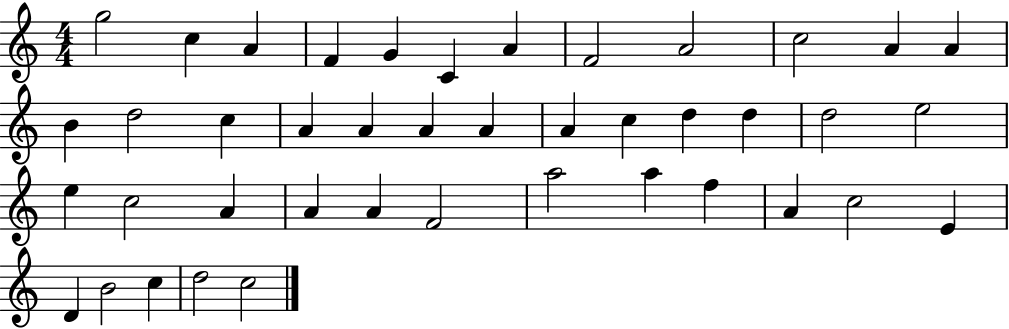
{
  \clef treble
  \numericTimeSignature
  \time 4/4
  \key c \major
  g''2 c''4 a'4 | f'4 g'4 c'4 a'4 | f'2 a'2 | c''2 a'4 a'4 | \break b'4 d''2 c''4 | a'4 a'4 a'4 a'4 | a'4 c''4 d''4 d''4 | d''2 e''2 | \break e''4 c''2 a'4 | a'4 a'4 f'2 | a''2 a''4 f''4 | a'4 c''2 e'4 | \break d'4 b'2 c''4 | d''2 c''2 | \bar "|."
}